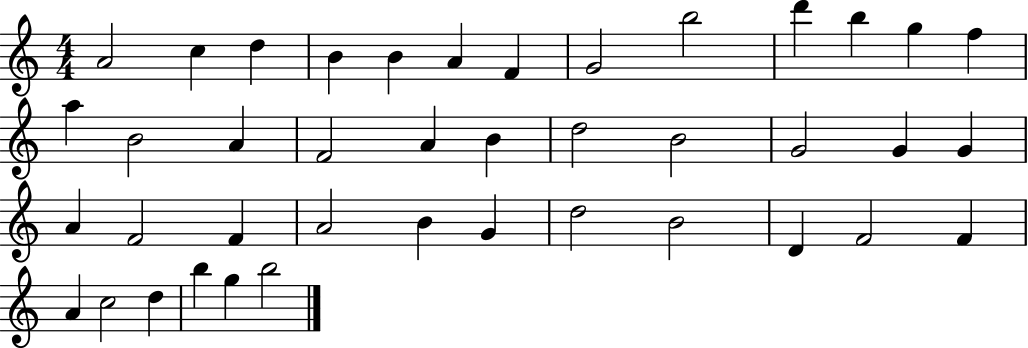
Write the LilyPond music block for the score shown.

{
  \clef treble
  \numericTimeSignature
  \time 4/4
  \key c \major
  a'2 c''4 d''4 | b'4 b'4 a'4 f'4 | g'2 b''2 | d'''4 b''4 g''4 f''4 | \break a''4 b'2 a'4 | f'2 a'4 b'4 | d''2 b'2 | g'2 g'4 g'4 | \break a'4 f'2 f'4 | a'2 b'4 g'4 | d''2 b'2 | d'4 f'2 f'4 | \break a'4 c''2 d''4 | b''4 g''4 b''2 | \bar "|."
}